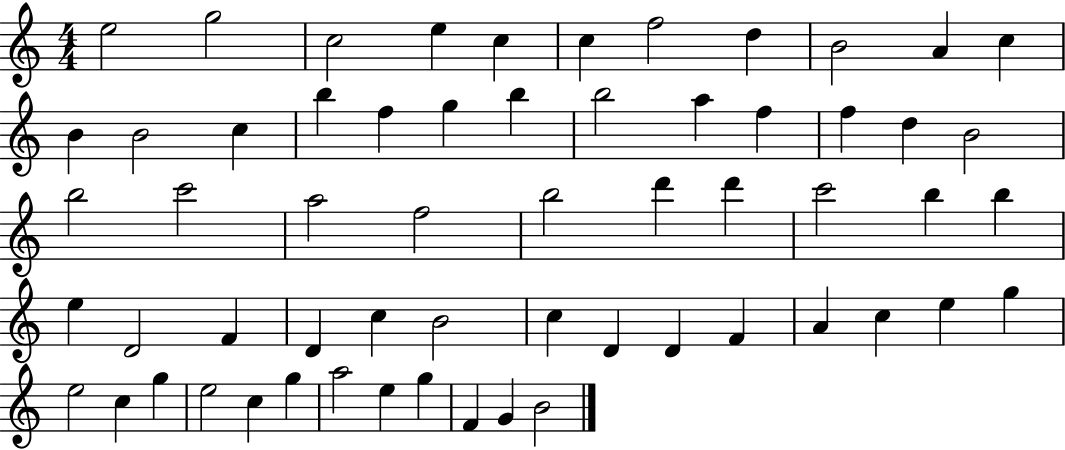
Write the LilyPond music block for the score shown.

{
  \clef treble
  \numericTimeSignature
  \time 4/4
  \key c \major
  e''2 g''2 | c''2 e''4 c''4 | c''4 f''2 d''4 | b'2 a'4 c''4 | \break b'4 b'2 c''4 | b''4 f''4 g''4 b''4 | b''2 a''4 f''4 | f''4 d''4 b'2 | \break b''2 c'''2 | a''2 f''2 | b''2 d'''4 d'''4 | c'''2 b''4 b''4 | \break e''4 d'2 f'4 | d'4 c''4 b'2 | c''4 d'4 d'4 f'4 | a'4 c''4 e''4 g''4 | \break e''2 c''4 g''4 | e''2 c''4 g''4 | a''2 e''4 g''4 | f'4 g'4 b'2 | \break \bar "|."
}